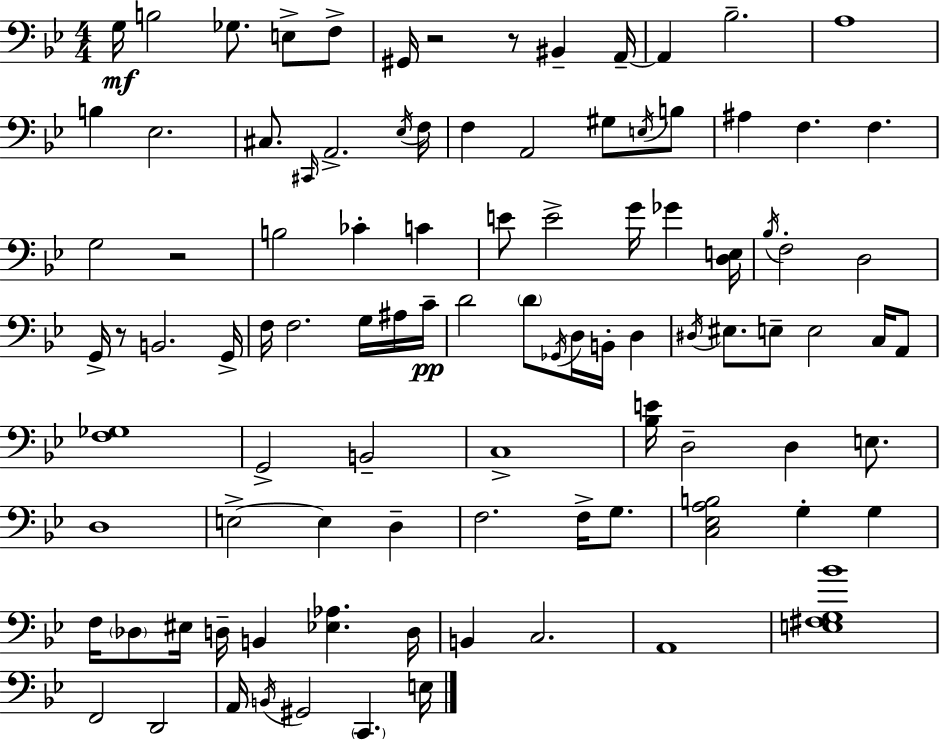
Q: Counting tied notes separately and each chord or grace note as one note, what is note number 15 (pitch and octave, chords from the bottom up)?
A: C#2